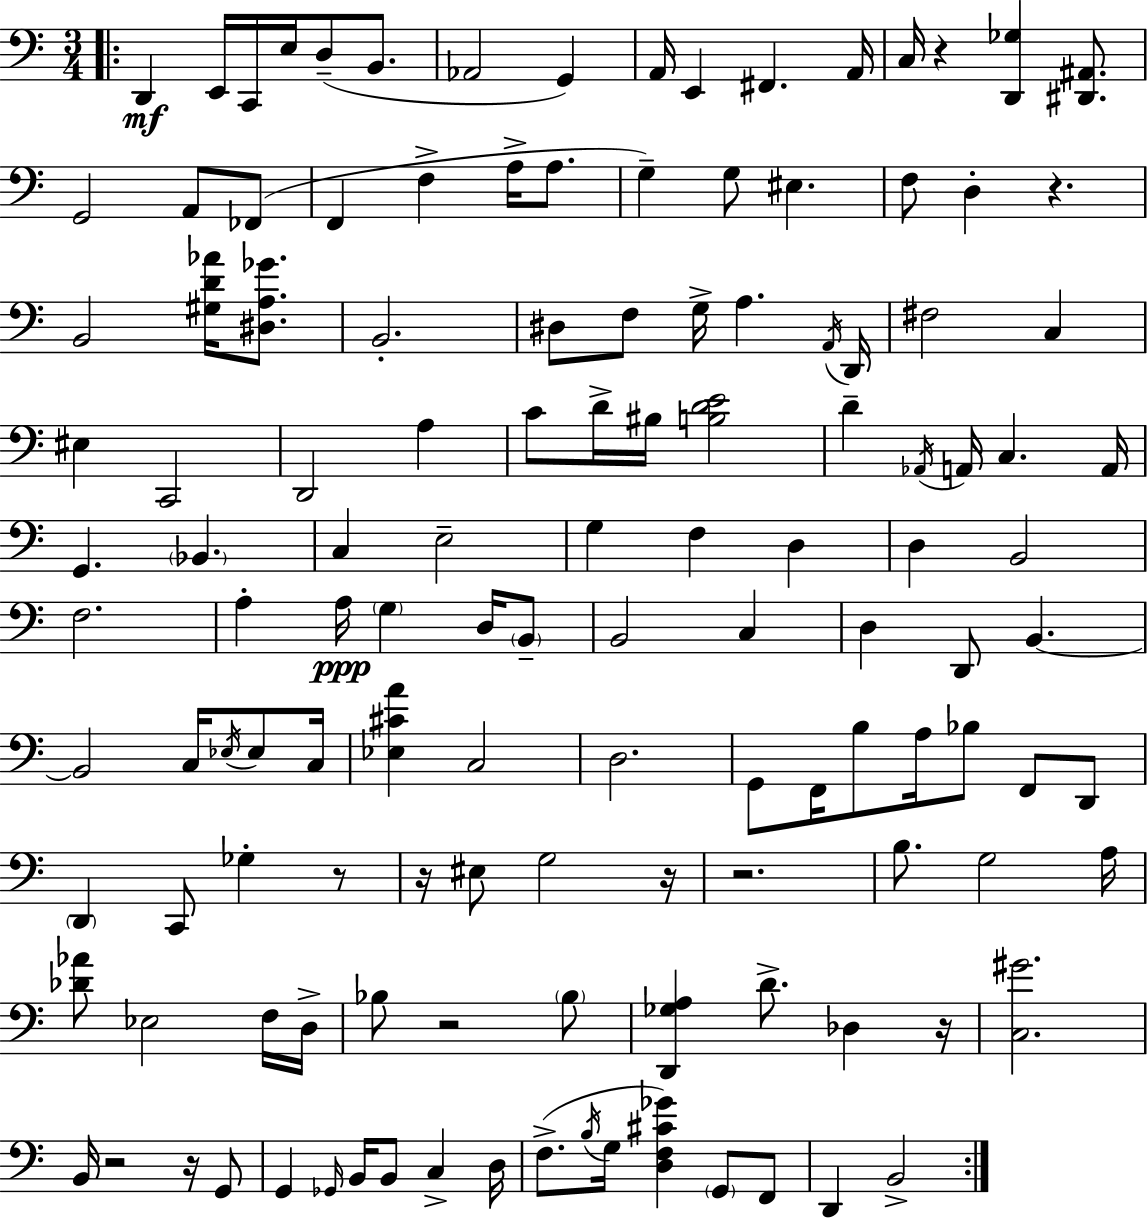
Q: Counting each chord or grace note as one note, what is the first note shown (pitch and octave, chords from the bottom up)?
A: D2